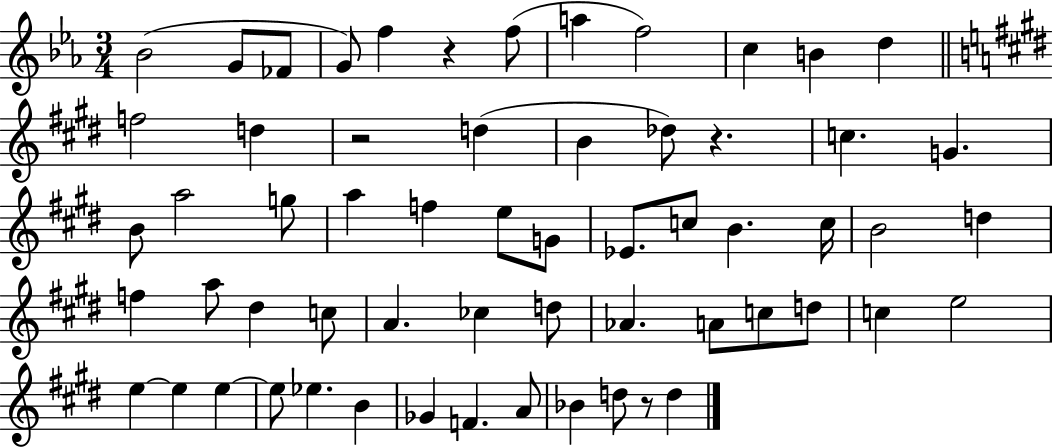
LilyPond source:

{
  \clef treble
  \numericTimeSignature
  \time 3/4
  \key ees \major
  bes'2( g'8 fes'8 | g'8) f''4 r4 f''8( | a''4 f''2) | c''4 b'4 d''4 | \break \bar "||" \break \key e \major f''2 d''4 | r2 d''4( | b'4 des''8) r4. | c''4. g'4. | \break b'8 a''2 g''8 | a''4 f''4 e''8 g'8 | ees'8. c''8 b'4. c''16 | b'2 d''4 | \break f''4 a''8 dis''4 c''8 | a'4. ces''4 d''8 | aes'4. a'8 c''8 d''8 | c''4 e''2 | \break e''4~ e''4 e''4~ | e''8 ees''4. b'4 | ges'4 f'4. a'8 | bes'4 d''8 r8 d''4 | \break \bar "|."
}